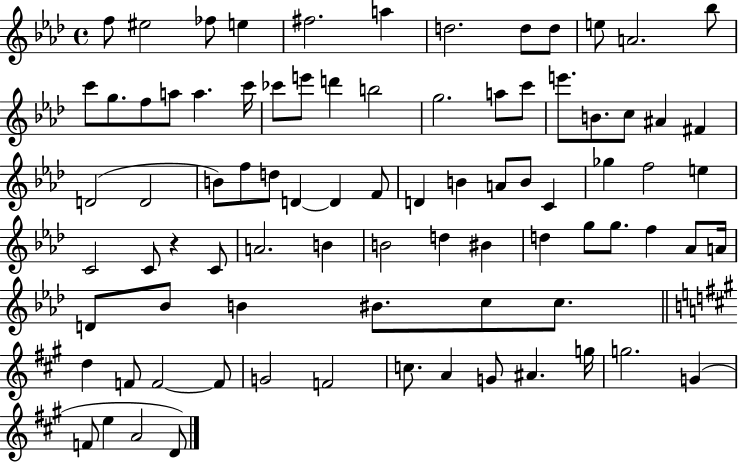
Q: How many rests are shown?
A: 1